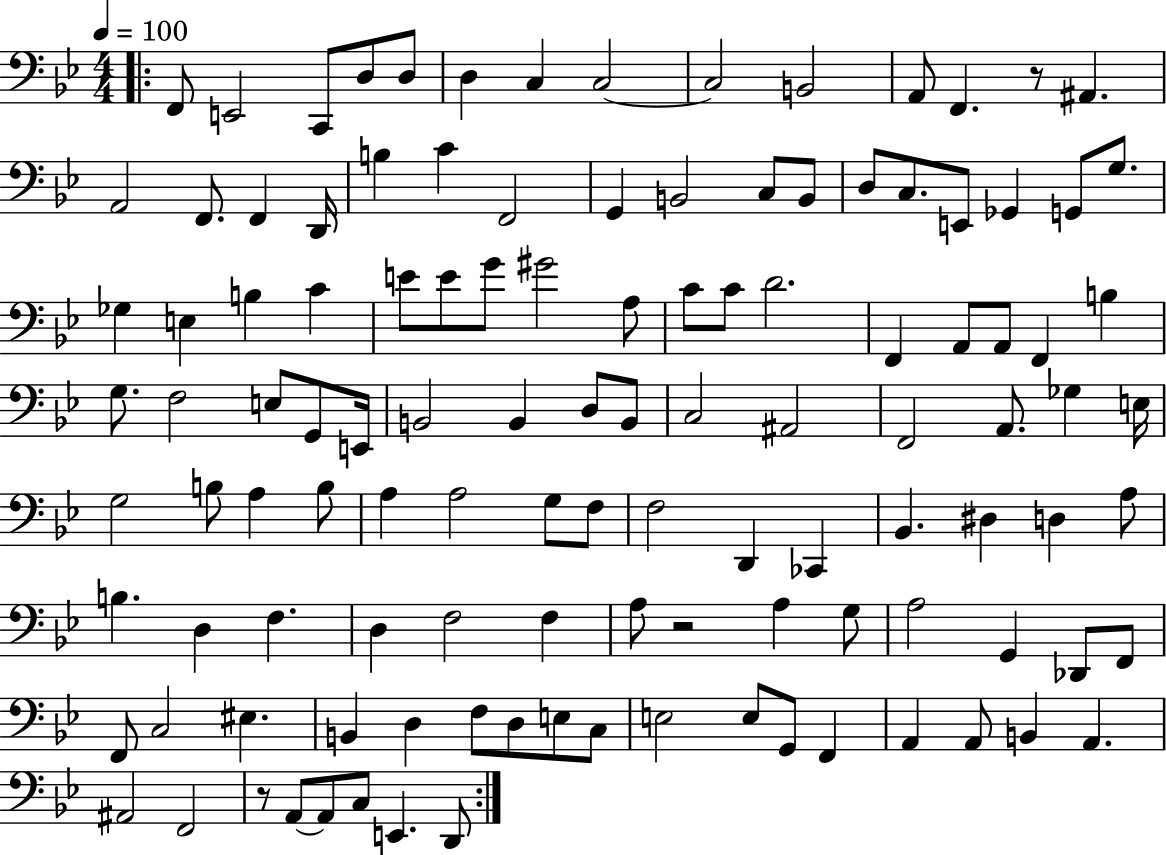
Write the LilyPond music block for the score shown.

{
  \clef bass
  \numericTimeSignature
  \time 4/4
  \key bes \major
  \tempo 4 = 100
  \repeat volta 2 { \bar ".|:" f,8 e,2 c,8 d8 d8 | d4 c4 c2~ | c2 b,2 | a,8 f,4. r8 ais,4. | \break a,2 f,8. f,4 d,16 | b4 c'4 f,2 | g,4 b,2 c8 b,8 | d8 c8. e,8 ges,4 g,8 g8. | \break ges4 e4 b4 c'4 | e'8 e'8 g'8 gis'2 a8 | c'8 c'8 d'2. | f,4 a,8 a,8 f,4 b4 | \break g8. f2 e8 g,8 e,16 | b,2 b,4 d8 b,8 | c2 ais,2 | f,2 a,8. ges4 e16 | \break g2 b8 a4 b8 | a4 a2 g8 f8 | f2 d,4 ces,4 | bes,4. dis4 d4 a8 | \break b4. d4 f4. | d4 f2 f4 | a8 r2 a4 g8 | a2 g,4 des,8 f,8 | \break f,8 c2 eis4. | b,4 d4 f8 d8 e8 c8 | e2 e8 g,8 f,4 | a,4 a,8 b,4 a,4. | \break ais,2 f,2 | r8 a,8~ a,8 c8 e,4. d,8 | }
}